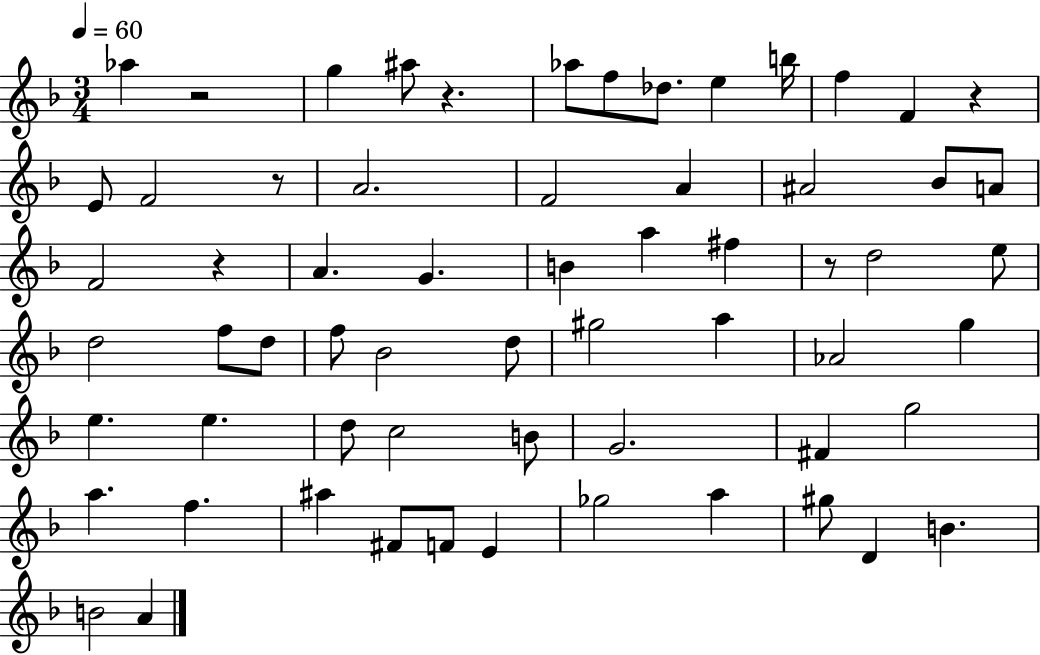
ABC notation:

X:1
T:
M:3/4
L:1/8
Q:1/4=60
K:F
_a2 z4 | g2 ^a z3 | _a f _d3/2 e2 =b/2 | f2 F2 z2 |
E F4 z | A6 | F4 A2 | ^A4 B =A |
F4 z2 | A3 G3 | =B2 a2 ^f2 | z d4 e |
d4 f d | f B4 d | ^g4 a2 | _A4 g2 |
e3 e3 | d c4 =B | G6 | ^F2 g4 |
a3 f3 | ^a2 ^F =F E2 | _g4 a2 | ^g D2 =B3 |
=B4 A2 |]